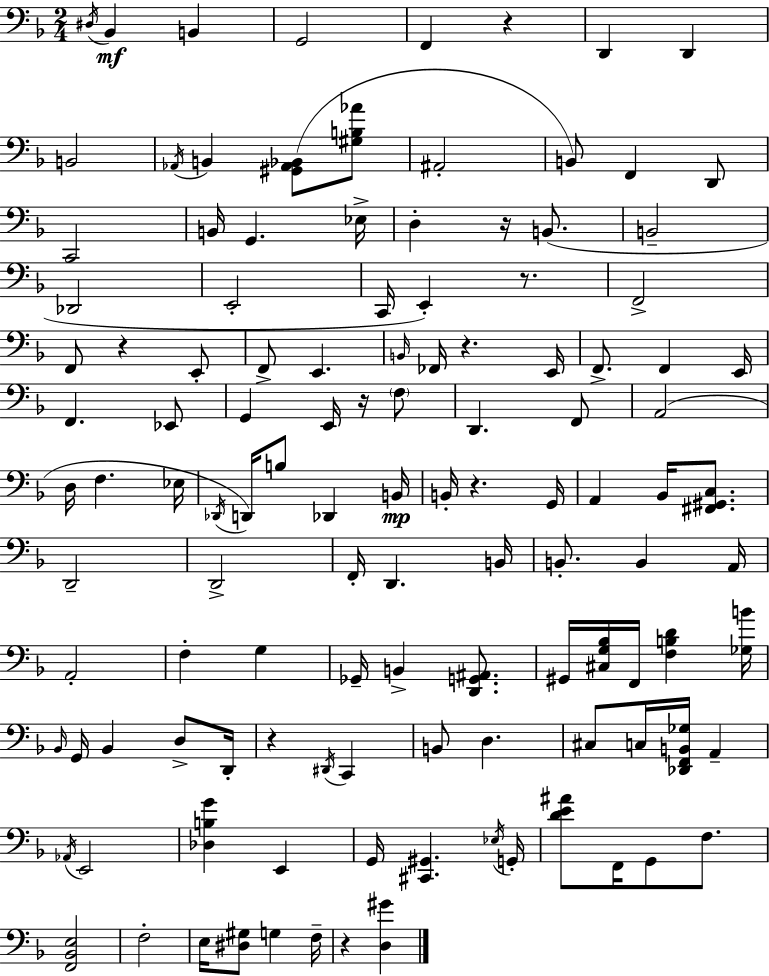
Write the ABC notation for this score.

X:1
T:
M:2/4
L:1/8
K:Dm clef=bass
{/^D,/2} !mf!B,,2 =B,,2 | G,,4 | F,,2 z2 | D,,2 D,,2 |
=B,,4 | {/_A,,/2} =B,,2 ([^G,,_A,,_B,,] [^G,=B,_A] | .^A,,4 | =B,,) F,,2 D,, |
C,,4 | =B,,/2 G,,3 !accent!_E,/2 | .D,2 z/2 (=B,,3/2 | !tenuto!=B,,4 |
_D,,4 | .E,,4 | C,,/2 .E,,2) z3/2 | !accent!F,,4 |
F,, z2 .E,, | !accent!F,, E,,3 | {=B,,/2} _F,,/2 z3 E,,/2 | !accent!F,,3/2 F,,2 E,,/2 |
F,,3 _E,, | G,,2 E,,/2 z/2 F, | D,,3 F,, | (A,,4 |
D,/2 F,3 _E,/2 | {/_D,,/2} =D,,/2) =B, _D,,2 !mp!=B,,/2 | .=B,,/2 z3 G,,/2 | A,,2 B,,/2 [^F,,^G,,C,]3/2 |
!tenuto!D,,4 | !accent!D,,4 | .F,,/2 D,,3 =B,,/2 | .=B,,3/2 =B,,2 A,,/2 |
.A,,4 | .F,2 G,2 | !tenuto!_G,,/2 !accent!=B,,2 [D,,=G,,^A,,]3/2 | ^G,,/2 [^C,=G,B,]/2 F,,/2 [F,=B,D]2 [_G,=B]/2 |
{B,,/2} G,,/2 B,,2 !accent!D, .D,,/2 | z2 {/^D,,/2} C,,2 | =B,, D,3 | ^C, =C,/2 [_D,,F,,=B,,_G,]/2 !tenuto!A,,2 |
{/_A,,/2} E,,4 | [_D,=B,G]2 E,,2 | G,,/2 [^C,,^G,,]3 {/_E,/2} .=G,,/2 | [DE^A] F,,/2 G,, F,3/2 |
[F,,B,,E,]4 | .F,4 | E,/2 [^D,^G,] =G,2 !tenuto!F,/2 | z2 [D,^G]2 |]